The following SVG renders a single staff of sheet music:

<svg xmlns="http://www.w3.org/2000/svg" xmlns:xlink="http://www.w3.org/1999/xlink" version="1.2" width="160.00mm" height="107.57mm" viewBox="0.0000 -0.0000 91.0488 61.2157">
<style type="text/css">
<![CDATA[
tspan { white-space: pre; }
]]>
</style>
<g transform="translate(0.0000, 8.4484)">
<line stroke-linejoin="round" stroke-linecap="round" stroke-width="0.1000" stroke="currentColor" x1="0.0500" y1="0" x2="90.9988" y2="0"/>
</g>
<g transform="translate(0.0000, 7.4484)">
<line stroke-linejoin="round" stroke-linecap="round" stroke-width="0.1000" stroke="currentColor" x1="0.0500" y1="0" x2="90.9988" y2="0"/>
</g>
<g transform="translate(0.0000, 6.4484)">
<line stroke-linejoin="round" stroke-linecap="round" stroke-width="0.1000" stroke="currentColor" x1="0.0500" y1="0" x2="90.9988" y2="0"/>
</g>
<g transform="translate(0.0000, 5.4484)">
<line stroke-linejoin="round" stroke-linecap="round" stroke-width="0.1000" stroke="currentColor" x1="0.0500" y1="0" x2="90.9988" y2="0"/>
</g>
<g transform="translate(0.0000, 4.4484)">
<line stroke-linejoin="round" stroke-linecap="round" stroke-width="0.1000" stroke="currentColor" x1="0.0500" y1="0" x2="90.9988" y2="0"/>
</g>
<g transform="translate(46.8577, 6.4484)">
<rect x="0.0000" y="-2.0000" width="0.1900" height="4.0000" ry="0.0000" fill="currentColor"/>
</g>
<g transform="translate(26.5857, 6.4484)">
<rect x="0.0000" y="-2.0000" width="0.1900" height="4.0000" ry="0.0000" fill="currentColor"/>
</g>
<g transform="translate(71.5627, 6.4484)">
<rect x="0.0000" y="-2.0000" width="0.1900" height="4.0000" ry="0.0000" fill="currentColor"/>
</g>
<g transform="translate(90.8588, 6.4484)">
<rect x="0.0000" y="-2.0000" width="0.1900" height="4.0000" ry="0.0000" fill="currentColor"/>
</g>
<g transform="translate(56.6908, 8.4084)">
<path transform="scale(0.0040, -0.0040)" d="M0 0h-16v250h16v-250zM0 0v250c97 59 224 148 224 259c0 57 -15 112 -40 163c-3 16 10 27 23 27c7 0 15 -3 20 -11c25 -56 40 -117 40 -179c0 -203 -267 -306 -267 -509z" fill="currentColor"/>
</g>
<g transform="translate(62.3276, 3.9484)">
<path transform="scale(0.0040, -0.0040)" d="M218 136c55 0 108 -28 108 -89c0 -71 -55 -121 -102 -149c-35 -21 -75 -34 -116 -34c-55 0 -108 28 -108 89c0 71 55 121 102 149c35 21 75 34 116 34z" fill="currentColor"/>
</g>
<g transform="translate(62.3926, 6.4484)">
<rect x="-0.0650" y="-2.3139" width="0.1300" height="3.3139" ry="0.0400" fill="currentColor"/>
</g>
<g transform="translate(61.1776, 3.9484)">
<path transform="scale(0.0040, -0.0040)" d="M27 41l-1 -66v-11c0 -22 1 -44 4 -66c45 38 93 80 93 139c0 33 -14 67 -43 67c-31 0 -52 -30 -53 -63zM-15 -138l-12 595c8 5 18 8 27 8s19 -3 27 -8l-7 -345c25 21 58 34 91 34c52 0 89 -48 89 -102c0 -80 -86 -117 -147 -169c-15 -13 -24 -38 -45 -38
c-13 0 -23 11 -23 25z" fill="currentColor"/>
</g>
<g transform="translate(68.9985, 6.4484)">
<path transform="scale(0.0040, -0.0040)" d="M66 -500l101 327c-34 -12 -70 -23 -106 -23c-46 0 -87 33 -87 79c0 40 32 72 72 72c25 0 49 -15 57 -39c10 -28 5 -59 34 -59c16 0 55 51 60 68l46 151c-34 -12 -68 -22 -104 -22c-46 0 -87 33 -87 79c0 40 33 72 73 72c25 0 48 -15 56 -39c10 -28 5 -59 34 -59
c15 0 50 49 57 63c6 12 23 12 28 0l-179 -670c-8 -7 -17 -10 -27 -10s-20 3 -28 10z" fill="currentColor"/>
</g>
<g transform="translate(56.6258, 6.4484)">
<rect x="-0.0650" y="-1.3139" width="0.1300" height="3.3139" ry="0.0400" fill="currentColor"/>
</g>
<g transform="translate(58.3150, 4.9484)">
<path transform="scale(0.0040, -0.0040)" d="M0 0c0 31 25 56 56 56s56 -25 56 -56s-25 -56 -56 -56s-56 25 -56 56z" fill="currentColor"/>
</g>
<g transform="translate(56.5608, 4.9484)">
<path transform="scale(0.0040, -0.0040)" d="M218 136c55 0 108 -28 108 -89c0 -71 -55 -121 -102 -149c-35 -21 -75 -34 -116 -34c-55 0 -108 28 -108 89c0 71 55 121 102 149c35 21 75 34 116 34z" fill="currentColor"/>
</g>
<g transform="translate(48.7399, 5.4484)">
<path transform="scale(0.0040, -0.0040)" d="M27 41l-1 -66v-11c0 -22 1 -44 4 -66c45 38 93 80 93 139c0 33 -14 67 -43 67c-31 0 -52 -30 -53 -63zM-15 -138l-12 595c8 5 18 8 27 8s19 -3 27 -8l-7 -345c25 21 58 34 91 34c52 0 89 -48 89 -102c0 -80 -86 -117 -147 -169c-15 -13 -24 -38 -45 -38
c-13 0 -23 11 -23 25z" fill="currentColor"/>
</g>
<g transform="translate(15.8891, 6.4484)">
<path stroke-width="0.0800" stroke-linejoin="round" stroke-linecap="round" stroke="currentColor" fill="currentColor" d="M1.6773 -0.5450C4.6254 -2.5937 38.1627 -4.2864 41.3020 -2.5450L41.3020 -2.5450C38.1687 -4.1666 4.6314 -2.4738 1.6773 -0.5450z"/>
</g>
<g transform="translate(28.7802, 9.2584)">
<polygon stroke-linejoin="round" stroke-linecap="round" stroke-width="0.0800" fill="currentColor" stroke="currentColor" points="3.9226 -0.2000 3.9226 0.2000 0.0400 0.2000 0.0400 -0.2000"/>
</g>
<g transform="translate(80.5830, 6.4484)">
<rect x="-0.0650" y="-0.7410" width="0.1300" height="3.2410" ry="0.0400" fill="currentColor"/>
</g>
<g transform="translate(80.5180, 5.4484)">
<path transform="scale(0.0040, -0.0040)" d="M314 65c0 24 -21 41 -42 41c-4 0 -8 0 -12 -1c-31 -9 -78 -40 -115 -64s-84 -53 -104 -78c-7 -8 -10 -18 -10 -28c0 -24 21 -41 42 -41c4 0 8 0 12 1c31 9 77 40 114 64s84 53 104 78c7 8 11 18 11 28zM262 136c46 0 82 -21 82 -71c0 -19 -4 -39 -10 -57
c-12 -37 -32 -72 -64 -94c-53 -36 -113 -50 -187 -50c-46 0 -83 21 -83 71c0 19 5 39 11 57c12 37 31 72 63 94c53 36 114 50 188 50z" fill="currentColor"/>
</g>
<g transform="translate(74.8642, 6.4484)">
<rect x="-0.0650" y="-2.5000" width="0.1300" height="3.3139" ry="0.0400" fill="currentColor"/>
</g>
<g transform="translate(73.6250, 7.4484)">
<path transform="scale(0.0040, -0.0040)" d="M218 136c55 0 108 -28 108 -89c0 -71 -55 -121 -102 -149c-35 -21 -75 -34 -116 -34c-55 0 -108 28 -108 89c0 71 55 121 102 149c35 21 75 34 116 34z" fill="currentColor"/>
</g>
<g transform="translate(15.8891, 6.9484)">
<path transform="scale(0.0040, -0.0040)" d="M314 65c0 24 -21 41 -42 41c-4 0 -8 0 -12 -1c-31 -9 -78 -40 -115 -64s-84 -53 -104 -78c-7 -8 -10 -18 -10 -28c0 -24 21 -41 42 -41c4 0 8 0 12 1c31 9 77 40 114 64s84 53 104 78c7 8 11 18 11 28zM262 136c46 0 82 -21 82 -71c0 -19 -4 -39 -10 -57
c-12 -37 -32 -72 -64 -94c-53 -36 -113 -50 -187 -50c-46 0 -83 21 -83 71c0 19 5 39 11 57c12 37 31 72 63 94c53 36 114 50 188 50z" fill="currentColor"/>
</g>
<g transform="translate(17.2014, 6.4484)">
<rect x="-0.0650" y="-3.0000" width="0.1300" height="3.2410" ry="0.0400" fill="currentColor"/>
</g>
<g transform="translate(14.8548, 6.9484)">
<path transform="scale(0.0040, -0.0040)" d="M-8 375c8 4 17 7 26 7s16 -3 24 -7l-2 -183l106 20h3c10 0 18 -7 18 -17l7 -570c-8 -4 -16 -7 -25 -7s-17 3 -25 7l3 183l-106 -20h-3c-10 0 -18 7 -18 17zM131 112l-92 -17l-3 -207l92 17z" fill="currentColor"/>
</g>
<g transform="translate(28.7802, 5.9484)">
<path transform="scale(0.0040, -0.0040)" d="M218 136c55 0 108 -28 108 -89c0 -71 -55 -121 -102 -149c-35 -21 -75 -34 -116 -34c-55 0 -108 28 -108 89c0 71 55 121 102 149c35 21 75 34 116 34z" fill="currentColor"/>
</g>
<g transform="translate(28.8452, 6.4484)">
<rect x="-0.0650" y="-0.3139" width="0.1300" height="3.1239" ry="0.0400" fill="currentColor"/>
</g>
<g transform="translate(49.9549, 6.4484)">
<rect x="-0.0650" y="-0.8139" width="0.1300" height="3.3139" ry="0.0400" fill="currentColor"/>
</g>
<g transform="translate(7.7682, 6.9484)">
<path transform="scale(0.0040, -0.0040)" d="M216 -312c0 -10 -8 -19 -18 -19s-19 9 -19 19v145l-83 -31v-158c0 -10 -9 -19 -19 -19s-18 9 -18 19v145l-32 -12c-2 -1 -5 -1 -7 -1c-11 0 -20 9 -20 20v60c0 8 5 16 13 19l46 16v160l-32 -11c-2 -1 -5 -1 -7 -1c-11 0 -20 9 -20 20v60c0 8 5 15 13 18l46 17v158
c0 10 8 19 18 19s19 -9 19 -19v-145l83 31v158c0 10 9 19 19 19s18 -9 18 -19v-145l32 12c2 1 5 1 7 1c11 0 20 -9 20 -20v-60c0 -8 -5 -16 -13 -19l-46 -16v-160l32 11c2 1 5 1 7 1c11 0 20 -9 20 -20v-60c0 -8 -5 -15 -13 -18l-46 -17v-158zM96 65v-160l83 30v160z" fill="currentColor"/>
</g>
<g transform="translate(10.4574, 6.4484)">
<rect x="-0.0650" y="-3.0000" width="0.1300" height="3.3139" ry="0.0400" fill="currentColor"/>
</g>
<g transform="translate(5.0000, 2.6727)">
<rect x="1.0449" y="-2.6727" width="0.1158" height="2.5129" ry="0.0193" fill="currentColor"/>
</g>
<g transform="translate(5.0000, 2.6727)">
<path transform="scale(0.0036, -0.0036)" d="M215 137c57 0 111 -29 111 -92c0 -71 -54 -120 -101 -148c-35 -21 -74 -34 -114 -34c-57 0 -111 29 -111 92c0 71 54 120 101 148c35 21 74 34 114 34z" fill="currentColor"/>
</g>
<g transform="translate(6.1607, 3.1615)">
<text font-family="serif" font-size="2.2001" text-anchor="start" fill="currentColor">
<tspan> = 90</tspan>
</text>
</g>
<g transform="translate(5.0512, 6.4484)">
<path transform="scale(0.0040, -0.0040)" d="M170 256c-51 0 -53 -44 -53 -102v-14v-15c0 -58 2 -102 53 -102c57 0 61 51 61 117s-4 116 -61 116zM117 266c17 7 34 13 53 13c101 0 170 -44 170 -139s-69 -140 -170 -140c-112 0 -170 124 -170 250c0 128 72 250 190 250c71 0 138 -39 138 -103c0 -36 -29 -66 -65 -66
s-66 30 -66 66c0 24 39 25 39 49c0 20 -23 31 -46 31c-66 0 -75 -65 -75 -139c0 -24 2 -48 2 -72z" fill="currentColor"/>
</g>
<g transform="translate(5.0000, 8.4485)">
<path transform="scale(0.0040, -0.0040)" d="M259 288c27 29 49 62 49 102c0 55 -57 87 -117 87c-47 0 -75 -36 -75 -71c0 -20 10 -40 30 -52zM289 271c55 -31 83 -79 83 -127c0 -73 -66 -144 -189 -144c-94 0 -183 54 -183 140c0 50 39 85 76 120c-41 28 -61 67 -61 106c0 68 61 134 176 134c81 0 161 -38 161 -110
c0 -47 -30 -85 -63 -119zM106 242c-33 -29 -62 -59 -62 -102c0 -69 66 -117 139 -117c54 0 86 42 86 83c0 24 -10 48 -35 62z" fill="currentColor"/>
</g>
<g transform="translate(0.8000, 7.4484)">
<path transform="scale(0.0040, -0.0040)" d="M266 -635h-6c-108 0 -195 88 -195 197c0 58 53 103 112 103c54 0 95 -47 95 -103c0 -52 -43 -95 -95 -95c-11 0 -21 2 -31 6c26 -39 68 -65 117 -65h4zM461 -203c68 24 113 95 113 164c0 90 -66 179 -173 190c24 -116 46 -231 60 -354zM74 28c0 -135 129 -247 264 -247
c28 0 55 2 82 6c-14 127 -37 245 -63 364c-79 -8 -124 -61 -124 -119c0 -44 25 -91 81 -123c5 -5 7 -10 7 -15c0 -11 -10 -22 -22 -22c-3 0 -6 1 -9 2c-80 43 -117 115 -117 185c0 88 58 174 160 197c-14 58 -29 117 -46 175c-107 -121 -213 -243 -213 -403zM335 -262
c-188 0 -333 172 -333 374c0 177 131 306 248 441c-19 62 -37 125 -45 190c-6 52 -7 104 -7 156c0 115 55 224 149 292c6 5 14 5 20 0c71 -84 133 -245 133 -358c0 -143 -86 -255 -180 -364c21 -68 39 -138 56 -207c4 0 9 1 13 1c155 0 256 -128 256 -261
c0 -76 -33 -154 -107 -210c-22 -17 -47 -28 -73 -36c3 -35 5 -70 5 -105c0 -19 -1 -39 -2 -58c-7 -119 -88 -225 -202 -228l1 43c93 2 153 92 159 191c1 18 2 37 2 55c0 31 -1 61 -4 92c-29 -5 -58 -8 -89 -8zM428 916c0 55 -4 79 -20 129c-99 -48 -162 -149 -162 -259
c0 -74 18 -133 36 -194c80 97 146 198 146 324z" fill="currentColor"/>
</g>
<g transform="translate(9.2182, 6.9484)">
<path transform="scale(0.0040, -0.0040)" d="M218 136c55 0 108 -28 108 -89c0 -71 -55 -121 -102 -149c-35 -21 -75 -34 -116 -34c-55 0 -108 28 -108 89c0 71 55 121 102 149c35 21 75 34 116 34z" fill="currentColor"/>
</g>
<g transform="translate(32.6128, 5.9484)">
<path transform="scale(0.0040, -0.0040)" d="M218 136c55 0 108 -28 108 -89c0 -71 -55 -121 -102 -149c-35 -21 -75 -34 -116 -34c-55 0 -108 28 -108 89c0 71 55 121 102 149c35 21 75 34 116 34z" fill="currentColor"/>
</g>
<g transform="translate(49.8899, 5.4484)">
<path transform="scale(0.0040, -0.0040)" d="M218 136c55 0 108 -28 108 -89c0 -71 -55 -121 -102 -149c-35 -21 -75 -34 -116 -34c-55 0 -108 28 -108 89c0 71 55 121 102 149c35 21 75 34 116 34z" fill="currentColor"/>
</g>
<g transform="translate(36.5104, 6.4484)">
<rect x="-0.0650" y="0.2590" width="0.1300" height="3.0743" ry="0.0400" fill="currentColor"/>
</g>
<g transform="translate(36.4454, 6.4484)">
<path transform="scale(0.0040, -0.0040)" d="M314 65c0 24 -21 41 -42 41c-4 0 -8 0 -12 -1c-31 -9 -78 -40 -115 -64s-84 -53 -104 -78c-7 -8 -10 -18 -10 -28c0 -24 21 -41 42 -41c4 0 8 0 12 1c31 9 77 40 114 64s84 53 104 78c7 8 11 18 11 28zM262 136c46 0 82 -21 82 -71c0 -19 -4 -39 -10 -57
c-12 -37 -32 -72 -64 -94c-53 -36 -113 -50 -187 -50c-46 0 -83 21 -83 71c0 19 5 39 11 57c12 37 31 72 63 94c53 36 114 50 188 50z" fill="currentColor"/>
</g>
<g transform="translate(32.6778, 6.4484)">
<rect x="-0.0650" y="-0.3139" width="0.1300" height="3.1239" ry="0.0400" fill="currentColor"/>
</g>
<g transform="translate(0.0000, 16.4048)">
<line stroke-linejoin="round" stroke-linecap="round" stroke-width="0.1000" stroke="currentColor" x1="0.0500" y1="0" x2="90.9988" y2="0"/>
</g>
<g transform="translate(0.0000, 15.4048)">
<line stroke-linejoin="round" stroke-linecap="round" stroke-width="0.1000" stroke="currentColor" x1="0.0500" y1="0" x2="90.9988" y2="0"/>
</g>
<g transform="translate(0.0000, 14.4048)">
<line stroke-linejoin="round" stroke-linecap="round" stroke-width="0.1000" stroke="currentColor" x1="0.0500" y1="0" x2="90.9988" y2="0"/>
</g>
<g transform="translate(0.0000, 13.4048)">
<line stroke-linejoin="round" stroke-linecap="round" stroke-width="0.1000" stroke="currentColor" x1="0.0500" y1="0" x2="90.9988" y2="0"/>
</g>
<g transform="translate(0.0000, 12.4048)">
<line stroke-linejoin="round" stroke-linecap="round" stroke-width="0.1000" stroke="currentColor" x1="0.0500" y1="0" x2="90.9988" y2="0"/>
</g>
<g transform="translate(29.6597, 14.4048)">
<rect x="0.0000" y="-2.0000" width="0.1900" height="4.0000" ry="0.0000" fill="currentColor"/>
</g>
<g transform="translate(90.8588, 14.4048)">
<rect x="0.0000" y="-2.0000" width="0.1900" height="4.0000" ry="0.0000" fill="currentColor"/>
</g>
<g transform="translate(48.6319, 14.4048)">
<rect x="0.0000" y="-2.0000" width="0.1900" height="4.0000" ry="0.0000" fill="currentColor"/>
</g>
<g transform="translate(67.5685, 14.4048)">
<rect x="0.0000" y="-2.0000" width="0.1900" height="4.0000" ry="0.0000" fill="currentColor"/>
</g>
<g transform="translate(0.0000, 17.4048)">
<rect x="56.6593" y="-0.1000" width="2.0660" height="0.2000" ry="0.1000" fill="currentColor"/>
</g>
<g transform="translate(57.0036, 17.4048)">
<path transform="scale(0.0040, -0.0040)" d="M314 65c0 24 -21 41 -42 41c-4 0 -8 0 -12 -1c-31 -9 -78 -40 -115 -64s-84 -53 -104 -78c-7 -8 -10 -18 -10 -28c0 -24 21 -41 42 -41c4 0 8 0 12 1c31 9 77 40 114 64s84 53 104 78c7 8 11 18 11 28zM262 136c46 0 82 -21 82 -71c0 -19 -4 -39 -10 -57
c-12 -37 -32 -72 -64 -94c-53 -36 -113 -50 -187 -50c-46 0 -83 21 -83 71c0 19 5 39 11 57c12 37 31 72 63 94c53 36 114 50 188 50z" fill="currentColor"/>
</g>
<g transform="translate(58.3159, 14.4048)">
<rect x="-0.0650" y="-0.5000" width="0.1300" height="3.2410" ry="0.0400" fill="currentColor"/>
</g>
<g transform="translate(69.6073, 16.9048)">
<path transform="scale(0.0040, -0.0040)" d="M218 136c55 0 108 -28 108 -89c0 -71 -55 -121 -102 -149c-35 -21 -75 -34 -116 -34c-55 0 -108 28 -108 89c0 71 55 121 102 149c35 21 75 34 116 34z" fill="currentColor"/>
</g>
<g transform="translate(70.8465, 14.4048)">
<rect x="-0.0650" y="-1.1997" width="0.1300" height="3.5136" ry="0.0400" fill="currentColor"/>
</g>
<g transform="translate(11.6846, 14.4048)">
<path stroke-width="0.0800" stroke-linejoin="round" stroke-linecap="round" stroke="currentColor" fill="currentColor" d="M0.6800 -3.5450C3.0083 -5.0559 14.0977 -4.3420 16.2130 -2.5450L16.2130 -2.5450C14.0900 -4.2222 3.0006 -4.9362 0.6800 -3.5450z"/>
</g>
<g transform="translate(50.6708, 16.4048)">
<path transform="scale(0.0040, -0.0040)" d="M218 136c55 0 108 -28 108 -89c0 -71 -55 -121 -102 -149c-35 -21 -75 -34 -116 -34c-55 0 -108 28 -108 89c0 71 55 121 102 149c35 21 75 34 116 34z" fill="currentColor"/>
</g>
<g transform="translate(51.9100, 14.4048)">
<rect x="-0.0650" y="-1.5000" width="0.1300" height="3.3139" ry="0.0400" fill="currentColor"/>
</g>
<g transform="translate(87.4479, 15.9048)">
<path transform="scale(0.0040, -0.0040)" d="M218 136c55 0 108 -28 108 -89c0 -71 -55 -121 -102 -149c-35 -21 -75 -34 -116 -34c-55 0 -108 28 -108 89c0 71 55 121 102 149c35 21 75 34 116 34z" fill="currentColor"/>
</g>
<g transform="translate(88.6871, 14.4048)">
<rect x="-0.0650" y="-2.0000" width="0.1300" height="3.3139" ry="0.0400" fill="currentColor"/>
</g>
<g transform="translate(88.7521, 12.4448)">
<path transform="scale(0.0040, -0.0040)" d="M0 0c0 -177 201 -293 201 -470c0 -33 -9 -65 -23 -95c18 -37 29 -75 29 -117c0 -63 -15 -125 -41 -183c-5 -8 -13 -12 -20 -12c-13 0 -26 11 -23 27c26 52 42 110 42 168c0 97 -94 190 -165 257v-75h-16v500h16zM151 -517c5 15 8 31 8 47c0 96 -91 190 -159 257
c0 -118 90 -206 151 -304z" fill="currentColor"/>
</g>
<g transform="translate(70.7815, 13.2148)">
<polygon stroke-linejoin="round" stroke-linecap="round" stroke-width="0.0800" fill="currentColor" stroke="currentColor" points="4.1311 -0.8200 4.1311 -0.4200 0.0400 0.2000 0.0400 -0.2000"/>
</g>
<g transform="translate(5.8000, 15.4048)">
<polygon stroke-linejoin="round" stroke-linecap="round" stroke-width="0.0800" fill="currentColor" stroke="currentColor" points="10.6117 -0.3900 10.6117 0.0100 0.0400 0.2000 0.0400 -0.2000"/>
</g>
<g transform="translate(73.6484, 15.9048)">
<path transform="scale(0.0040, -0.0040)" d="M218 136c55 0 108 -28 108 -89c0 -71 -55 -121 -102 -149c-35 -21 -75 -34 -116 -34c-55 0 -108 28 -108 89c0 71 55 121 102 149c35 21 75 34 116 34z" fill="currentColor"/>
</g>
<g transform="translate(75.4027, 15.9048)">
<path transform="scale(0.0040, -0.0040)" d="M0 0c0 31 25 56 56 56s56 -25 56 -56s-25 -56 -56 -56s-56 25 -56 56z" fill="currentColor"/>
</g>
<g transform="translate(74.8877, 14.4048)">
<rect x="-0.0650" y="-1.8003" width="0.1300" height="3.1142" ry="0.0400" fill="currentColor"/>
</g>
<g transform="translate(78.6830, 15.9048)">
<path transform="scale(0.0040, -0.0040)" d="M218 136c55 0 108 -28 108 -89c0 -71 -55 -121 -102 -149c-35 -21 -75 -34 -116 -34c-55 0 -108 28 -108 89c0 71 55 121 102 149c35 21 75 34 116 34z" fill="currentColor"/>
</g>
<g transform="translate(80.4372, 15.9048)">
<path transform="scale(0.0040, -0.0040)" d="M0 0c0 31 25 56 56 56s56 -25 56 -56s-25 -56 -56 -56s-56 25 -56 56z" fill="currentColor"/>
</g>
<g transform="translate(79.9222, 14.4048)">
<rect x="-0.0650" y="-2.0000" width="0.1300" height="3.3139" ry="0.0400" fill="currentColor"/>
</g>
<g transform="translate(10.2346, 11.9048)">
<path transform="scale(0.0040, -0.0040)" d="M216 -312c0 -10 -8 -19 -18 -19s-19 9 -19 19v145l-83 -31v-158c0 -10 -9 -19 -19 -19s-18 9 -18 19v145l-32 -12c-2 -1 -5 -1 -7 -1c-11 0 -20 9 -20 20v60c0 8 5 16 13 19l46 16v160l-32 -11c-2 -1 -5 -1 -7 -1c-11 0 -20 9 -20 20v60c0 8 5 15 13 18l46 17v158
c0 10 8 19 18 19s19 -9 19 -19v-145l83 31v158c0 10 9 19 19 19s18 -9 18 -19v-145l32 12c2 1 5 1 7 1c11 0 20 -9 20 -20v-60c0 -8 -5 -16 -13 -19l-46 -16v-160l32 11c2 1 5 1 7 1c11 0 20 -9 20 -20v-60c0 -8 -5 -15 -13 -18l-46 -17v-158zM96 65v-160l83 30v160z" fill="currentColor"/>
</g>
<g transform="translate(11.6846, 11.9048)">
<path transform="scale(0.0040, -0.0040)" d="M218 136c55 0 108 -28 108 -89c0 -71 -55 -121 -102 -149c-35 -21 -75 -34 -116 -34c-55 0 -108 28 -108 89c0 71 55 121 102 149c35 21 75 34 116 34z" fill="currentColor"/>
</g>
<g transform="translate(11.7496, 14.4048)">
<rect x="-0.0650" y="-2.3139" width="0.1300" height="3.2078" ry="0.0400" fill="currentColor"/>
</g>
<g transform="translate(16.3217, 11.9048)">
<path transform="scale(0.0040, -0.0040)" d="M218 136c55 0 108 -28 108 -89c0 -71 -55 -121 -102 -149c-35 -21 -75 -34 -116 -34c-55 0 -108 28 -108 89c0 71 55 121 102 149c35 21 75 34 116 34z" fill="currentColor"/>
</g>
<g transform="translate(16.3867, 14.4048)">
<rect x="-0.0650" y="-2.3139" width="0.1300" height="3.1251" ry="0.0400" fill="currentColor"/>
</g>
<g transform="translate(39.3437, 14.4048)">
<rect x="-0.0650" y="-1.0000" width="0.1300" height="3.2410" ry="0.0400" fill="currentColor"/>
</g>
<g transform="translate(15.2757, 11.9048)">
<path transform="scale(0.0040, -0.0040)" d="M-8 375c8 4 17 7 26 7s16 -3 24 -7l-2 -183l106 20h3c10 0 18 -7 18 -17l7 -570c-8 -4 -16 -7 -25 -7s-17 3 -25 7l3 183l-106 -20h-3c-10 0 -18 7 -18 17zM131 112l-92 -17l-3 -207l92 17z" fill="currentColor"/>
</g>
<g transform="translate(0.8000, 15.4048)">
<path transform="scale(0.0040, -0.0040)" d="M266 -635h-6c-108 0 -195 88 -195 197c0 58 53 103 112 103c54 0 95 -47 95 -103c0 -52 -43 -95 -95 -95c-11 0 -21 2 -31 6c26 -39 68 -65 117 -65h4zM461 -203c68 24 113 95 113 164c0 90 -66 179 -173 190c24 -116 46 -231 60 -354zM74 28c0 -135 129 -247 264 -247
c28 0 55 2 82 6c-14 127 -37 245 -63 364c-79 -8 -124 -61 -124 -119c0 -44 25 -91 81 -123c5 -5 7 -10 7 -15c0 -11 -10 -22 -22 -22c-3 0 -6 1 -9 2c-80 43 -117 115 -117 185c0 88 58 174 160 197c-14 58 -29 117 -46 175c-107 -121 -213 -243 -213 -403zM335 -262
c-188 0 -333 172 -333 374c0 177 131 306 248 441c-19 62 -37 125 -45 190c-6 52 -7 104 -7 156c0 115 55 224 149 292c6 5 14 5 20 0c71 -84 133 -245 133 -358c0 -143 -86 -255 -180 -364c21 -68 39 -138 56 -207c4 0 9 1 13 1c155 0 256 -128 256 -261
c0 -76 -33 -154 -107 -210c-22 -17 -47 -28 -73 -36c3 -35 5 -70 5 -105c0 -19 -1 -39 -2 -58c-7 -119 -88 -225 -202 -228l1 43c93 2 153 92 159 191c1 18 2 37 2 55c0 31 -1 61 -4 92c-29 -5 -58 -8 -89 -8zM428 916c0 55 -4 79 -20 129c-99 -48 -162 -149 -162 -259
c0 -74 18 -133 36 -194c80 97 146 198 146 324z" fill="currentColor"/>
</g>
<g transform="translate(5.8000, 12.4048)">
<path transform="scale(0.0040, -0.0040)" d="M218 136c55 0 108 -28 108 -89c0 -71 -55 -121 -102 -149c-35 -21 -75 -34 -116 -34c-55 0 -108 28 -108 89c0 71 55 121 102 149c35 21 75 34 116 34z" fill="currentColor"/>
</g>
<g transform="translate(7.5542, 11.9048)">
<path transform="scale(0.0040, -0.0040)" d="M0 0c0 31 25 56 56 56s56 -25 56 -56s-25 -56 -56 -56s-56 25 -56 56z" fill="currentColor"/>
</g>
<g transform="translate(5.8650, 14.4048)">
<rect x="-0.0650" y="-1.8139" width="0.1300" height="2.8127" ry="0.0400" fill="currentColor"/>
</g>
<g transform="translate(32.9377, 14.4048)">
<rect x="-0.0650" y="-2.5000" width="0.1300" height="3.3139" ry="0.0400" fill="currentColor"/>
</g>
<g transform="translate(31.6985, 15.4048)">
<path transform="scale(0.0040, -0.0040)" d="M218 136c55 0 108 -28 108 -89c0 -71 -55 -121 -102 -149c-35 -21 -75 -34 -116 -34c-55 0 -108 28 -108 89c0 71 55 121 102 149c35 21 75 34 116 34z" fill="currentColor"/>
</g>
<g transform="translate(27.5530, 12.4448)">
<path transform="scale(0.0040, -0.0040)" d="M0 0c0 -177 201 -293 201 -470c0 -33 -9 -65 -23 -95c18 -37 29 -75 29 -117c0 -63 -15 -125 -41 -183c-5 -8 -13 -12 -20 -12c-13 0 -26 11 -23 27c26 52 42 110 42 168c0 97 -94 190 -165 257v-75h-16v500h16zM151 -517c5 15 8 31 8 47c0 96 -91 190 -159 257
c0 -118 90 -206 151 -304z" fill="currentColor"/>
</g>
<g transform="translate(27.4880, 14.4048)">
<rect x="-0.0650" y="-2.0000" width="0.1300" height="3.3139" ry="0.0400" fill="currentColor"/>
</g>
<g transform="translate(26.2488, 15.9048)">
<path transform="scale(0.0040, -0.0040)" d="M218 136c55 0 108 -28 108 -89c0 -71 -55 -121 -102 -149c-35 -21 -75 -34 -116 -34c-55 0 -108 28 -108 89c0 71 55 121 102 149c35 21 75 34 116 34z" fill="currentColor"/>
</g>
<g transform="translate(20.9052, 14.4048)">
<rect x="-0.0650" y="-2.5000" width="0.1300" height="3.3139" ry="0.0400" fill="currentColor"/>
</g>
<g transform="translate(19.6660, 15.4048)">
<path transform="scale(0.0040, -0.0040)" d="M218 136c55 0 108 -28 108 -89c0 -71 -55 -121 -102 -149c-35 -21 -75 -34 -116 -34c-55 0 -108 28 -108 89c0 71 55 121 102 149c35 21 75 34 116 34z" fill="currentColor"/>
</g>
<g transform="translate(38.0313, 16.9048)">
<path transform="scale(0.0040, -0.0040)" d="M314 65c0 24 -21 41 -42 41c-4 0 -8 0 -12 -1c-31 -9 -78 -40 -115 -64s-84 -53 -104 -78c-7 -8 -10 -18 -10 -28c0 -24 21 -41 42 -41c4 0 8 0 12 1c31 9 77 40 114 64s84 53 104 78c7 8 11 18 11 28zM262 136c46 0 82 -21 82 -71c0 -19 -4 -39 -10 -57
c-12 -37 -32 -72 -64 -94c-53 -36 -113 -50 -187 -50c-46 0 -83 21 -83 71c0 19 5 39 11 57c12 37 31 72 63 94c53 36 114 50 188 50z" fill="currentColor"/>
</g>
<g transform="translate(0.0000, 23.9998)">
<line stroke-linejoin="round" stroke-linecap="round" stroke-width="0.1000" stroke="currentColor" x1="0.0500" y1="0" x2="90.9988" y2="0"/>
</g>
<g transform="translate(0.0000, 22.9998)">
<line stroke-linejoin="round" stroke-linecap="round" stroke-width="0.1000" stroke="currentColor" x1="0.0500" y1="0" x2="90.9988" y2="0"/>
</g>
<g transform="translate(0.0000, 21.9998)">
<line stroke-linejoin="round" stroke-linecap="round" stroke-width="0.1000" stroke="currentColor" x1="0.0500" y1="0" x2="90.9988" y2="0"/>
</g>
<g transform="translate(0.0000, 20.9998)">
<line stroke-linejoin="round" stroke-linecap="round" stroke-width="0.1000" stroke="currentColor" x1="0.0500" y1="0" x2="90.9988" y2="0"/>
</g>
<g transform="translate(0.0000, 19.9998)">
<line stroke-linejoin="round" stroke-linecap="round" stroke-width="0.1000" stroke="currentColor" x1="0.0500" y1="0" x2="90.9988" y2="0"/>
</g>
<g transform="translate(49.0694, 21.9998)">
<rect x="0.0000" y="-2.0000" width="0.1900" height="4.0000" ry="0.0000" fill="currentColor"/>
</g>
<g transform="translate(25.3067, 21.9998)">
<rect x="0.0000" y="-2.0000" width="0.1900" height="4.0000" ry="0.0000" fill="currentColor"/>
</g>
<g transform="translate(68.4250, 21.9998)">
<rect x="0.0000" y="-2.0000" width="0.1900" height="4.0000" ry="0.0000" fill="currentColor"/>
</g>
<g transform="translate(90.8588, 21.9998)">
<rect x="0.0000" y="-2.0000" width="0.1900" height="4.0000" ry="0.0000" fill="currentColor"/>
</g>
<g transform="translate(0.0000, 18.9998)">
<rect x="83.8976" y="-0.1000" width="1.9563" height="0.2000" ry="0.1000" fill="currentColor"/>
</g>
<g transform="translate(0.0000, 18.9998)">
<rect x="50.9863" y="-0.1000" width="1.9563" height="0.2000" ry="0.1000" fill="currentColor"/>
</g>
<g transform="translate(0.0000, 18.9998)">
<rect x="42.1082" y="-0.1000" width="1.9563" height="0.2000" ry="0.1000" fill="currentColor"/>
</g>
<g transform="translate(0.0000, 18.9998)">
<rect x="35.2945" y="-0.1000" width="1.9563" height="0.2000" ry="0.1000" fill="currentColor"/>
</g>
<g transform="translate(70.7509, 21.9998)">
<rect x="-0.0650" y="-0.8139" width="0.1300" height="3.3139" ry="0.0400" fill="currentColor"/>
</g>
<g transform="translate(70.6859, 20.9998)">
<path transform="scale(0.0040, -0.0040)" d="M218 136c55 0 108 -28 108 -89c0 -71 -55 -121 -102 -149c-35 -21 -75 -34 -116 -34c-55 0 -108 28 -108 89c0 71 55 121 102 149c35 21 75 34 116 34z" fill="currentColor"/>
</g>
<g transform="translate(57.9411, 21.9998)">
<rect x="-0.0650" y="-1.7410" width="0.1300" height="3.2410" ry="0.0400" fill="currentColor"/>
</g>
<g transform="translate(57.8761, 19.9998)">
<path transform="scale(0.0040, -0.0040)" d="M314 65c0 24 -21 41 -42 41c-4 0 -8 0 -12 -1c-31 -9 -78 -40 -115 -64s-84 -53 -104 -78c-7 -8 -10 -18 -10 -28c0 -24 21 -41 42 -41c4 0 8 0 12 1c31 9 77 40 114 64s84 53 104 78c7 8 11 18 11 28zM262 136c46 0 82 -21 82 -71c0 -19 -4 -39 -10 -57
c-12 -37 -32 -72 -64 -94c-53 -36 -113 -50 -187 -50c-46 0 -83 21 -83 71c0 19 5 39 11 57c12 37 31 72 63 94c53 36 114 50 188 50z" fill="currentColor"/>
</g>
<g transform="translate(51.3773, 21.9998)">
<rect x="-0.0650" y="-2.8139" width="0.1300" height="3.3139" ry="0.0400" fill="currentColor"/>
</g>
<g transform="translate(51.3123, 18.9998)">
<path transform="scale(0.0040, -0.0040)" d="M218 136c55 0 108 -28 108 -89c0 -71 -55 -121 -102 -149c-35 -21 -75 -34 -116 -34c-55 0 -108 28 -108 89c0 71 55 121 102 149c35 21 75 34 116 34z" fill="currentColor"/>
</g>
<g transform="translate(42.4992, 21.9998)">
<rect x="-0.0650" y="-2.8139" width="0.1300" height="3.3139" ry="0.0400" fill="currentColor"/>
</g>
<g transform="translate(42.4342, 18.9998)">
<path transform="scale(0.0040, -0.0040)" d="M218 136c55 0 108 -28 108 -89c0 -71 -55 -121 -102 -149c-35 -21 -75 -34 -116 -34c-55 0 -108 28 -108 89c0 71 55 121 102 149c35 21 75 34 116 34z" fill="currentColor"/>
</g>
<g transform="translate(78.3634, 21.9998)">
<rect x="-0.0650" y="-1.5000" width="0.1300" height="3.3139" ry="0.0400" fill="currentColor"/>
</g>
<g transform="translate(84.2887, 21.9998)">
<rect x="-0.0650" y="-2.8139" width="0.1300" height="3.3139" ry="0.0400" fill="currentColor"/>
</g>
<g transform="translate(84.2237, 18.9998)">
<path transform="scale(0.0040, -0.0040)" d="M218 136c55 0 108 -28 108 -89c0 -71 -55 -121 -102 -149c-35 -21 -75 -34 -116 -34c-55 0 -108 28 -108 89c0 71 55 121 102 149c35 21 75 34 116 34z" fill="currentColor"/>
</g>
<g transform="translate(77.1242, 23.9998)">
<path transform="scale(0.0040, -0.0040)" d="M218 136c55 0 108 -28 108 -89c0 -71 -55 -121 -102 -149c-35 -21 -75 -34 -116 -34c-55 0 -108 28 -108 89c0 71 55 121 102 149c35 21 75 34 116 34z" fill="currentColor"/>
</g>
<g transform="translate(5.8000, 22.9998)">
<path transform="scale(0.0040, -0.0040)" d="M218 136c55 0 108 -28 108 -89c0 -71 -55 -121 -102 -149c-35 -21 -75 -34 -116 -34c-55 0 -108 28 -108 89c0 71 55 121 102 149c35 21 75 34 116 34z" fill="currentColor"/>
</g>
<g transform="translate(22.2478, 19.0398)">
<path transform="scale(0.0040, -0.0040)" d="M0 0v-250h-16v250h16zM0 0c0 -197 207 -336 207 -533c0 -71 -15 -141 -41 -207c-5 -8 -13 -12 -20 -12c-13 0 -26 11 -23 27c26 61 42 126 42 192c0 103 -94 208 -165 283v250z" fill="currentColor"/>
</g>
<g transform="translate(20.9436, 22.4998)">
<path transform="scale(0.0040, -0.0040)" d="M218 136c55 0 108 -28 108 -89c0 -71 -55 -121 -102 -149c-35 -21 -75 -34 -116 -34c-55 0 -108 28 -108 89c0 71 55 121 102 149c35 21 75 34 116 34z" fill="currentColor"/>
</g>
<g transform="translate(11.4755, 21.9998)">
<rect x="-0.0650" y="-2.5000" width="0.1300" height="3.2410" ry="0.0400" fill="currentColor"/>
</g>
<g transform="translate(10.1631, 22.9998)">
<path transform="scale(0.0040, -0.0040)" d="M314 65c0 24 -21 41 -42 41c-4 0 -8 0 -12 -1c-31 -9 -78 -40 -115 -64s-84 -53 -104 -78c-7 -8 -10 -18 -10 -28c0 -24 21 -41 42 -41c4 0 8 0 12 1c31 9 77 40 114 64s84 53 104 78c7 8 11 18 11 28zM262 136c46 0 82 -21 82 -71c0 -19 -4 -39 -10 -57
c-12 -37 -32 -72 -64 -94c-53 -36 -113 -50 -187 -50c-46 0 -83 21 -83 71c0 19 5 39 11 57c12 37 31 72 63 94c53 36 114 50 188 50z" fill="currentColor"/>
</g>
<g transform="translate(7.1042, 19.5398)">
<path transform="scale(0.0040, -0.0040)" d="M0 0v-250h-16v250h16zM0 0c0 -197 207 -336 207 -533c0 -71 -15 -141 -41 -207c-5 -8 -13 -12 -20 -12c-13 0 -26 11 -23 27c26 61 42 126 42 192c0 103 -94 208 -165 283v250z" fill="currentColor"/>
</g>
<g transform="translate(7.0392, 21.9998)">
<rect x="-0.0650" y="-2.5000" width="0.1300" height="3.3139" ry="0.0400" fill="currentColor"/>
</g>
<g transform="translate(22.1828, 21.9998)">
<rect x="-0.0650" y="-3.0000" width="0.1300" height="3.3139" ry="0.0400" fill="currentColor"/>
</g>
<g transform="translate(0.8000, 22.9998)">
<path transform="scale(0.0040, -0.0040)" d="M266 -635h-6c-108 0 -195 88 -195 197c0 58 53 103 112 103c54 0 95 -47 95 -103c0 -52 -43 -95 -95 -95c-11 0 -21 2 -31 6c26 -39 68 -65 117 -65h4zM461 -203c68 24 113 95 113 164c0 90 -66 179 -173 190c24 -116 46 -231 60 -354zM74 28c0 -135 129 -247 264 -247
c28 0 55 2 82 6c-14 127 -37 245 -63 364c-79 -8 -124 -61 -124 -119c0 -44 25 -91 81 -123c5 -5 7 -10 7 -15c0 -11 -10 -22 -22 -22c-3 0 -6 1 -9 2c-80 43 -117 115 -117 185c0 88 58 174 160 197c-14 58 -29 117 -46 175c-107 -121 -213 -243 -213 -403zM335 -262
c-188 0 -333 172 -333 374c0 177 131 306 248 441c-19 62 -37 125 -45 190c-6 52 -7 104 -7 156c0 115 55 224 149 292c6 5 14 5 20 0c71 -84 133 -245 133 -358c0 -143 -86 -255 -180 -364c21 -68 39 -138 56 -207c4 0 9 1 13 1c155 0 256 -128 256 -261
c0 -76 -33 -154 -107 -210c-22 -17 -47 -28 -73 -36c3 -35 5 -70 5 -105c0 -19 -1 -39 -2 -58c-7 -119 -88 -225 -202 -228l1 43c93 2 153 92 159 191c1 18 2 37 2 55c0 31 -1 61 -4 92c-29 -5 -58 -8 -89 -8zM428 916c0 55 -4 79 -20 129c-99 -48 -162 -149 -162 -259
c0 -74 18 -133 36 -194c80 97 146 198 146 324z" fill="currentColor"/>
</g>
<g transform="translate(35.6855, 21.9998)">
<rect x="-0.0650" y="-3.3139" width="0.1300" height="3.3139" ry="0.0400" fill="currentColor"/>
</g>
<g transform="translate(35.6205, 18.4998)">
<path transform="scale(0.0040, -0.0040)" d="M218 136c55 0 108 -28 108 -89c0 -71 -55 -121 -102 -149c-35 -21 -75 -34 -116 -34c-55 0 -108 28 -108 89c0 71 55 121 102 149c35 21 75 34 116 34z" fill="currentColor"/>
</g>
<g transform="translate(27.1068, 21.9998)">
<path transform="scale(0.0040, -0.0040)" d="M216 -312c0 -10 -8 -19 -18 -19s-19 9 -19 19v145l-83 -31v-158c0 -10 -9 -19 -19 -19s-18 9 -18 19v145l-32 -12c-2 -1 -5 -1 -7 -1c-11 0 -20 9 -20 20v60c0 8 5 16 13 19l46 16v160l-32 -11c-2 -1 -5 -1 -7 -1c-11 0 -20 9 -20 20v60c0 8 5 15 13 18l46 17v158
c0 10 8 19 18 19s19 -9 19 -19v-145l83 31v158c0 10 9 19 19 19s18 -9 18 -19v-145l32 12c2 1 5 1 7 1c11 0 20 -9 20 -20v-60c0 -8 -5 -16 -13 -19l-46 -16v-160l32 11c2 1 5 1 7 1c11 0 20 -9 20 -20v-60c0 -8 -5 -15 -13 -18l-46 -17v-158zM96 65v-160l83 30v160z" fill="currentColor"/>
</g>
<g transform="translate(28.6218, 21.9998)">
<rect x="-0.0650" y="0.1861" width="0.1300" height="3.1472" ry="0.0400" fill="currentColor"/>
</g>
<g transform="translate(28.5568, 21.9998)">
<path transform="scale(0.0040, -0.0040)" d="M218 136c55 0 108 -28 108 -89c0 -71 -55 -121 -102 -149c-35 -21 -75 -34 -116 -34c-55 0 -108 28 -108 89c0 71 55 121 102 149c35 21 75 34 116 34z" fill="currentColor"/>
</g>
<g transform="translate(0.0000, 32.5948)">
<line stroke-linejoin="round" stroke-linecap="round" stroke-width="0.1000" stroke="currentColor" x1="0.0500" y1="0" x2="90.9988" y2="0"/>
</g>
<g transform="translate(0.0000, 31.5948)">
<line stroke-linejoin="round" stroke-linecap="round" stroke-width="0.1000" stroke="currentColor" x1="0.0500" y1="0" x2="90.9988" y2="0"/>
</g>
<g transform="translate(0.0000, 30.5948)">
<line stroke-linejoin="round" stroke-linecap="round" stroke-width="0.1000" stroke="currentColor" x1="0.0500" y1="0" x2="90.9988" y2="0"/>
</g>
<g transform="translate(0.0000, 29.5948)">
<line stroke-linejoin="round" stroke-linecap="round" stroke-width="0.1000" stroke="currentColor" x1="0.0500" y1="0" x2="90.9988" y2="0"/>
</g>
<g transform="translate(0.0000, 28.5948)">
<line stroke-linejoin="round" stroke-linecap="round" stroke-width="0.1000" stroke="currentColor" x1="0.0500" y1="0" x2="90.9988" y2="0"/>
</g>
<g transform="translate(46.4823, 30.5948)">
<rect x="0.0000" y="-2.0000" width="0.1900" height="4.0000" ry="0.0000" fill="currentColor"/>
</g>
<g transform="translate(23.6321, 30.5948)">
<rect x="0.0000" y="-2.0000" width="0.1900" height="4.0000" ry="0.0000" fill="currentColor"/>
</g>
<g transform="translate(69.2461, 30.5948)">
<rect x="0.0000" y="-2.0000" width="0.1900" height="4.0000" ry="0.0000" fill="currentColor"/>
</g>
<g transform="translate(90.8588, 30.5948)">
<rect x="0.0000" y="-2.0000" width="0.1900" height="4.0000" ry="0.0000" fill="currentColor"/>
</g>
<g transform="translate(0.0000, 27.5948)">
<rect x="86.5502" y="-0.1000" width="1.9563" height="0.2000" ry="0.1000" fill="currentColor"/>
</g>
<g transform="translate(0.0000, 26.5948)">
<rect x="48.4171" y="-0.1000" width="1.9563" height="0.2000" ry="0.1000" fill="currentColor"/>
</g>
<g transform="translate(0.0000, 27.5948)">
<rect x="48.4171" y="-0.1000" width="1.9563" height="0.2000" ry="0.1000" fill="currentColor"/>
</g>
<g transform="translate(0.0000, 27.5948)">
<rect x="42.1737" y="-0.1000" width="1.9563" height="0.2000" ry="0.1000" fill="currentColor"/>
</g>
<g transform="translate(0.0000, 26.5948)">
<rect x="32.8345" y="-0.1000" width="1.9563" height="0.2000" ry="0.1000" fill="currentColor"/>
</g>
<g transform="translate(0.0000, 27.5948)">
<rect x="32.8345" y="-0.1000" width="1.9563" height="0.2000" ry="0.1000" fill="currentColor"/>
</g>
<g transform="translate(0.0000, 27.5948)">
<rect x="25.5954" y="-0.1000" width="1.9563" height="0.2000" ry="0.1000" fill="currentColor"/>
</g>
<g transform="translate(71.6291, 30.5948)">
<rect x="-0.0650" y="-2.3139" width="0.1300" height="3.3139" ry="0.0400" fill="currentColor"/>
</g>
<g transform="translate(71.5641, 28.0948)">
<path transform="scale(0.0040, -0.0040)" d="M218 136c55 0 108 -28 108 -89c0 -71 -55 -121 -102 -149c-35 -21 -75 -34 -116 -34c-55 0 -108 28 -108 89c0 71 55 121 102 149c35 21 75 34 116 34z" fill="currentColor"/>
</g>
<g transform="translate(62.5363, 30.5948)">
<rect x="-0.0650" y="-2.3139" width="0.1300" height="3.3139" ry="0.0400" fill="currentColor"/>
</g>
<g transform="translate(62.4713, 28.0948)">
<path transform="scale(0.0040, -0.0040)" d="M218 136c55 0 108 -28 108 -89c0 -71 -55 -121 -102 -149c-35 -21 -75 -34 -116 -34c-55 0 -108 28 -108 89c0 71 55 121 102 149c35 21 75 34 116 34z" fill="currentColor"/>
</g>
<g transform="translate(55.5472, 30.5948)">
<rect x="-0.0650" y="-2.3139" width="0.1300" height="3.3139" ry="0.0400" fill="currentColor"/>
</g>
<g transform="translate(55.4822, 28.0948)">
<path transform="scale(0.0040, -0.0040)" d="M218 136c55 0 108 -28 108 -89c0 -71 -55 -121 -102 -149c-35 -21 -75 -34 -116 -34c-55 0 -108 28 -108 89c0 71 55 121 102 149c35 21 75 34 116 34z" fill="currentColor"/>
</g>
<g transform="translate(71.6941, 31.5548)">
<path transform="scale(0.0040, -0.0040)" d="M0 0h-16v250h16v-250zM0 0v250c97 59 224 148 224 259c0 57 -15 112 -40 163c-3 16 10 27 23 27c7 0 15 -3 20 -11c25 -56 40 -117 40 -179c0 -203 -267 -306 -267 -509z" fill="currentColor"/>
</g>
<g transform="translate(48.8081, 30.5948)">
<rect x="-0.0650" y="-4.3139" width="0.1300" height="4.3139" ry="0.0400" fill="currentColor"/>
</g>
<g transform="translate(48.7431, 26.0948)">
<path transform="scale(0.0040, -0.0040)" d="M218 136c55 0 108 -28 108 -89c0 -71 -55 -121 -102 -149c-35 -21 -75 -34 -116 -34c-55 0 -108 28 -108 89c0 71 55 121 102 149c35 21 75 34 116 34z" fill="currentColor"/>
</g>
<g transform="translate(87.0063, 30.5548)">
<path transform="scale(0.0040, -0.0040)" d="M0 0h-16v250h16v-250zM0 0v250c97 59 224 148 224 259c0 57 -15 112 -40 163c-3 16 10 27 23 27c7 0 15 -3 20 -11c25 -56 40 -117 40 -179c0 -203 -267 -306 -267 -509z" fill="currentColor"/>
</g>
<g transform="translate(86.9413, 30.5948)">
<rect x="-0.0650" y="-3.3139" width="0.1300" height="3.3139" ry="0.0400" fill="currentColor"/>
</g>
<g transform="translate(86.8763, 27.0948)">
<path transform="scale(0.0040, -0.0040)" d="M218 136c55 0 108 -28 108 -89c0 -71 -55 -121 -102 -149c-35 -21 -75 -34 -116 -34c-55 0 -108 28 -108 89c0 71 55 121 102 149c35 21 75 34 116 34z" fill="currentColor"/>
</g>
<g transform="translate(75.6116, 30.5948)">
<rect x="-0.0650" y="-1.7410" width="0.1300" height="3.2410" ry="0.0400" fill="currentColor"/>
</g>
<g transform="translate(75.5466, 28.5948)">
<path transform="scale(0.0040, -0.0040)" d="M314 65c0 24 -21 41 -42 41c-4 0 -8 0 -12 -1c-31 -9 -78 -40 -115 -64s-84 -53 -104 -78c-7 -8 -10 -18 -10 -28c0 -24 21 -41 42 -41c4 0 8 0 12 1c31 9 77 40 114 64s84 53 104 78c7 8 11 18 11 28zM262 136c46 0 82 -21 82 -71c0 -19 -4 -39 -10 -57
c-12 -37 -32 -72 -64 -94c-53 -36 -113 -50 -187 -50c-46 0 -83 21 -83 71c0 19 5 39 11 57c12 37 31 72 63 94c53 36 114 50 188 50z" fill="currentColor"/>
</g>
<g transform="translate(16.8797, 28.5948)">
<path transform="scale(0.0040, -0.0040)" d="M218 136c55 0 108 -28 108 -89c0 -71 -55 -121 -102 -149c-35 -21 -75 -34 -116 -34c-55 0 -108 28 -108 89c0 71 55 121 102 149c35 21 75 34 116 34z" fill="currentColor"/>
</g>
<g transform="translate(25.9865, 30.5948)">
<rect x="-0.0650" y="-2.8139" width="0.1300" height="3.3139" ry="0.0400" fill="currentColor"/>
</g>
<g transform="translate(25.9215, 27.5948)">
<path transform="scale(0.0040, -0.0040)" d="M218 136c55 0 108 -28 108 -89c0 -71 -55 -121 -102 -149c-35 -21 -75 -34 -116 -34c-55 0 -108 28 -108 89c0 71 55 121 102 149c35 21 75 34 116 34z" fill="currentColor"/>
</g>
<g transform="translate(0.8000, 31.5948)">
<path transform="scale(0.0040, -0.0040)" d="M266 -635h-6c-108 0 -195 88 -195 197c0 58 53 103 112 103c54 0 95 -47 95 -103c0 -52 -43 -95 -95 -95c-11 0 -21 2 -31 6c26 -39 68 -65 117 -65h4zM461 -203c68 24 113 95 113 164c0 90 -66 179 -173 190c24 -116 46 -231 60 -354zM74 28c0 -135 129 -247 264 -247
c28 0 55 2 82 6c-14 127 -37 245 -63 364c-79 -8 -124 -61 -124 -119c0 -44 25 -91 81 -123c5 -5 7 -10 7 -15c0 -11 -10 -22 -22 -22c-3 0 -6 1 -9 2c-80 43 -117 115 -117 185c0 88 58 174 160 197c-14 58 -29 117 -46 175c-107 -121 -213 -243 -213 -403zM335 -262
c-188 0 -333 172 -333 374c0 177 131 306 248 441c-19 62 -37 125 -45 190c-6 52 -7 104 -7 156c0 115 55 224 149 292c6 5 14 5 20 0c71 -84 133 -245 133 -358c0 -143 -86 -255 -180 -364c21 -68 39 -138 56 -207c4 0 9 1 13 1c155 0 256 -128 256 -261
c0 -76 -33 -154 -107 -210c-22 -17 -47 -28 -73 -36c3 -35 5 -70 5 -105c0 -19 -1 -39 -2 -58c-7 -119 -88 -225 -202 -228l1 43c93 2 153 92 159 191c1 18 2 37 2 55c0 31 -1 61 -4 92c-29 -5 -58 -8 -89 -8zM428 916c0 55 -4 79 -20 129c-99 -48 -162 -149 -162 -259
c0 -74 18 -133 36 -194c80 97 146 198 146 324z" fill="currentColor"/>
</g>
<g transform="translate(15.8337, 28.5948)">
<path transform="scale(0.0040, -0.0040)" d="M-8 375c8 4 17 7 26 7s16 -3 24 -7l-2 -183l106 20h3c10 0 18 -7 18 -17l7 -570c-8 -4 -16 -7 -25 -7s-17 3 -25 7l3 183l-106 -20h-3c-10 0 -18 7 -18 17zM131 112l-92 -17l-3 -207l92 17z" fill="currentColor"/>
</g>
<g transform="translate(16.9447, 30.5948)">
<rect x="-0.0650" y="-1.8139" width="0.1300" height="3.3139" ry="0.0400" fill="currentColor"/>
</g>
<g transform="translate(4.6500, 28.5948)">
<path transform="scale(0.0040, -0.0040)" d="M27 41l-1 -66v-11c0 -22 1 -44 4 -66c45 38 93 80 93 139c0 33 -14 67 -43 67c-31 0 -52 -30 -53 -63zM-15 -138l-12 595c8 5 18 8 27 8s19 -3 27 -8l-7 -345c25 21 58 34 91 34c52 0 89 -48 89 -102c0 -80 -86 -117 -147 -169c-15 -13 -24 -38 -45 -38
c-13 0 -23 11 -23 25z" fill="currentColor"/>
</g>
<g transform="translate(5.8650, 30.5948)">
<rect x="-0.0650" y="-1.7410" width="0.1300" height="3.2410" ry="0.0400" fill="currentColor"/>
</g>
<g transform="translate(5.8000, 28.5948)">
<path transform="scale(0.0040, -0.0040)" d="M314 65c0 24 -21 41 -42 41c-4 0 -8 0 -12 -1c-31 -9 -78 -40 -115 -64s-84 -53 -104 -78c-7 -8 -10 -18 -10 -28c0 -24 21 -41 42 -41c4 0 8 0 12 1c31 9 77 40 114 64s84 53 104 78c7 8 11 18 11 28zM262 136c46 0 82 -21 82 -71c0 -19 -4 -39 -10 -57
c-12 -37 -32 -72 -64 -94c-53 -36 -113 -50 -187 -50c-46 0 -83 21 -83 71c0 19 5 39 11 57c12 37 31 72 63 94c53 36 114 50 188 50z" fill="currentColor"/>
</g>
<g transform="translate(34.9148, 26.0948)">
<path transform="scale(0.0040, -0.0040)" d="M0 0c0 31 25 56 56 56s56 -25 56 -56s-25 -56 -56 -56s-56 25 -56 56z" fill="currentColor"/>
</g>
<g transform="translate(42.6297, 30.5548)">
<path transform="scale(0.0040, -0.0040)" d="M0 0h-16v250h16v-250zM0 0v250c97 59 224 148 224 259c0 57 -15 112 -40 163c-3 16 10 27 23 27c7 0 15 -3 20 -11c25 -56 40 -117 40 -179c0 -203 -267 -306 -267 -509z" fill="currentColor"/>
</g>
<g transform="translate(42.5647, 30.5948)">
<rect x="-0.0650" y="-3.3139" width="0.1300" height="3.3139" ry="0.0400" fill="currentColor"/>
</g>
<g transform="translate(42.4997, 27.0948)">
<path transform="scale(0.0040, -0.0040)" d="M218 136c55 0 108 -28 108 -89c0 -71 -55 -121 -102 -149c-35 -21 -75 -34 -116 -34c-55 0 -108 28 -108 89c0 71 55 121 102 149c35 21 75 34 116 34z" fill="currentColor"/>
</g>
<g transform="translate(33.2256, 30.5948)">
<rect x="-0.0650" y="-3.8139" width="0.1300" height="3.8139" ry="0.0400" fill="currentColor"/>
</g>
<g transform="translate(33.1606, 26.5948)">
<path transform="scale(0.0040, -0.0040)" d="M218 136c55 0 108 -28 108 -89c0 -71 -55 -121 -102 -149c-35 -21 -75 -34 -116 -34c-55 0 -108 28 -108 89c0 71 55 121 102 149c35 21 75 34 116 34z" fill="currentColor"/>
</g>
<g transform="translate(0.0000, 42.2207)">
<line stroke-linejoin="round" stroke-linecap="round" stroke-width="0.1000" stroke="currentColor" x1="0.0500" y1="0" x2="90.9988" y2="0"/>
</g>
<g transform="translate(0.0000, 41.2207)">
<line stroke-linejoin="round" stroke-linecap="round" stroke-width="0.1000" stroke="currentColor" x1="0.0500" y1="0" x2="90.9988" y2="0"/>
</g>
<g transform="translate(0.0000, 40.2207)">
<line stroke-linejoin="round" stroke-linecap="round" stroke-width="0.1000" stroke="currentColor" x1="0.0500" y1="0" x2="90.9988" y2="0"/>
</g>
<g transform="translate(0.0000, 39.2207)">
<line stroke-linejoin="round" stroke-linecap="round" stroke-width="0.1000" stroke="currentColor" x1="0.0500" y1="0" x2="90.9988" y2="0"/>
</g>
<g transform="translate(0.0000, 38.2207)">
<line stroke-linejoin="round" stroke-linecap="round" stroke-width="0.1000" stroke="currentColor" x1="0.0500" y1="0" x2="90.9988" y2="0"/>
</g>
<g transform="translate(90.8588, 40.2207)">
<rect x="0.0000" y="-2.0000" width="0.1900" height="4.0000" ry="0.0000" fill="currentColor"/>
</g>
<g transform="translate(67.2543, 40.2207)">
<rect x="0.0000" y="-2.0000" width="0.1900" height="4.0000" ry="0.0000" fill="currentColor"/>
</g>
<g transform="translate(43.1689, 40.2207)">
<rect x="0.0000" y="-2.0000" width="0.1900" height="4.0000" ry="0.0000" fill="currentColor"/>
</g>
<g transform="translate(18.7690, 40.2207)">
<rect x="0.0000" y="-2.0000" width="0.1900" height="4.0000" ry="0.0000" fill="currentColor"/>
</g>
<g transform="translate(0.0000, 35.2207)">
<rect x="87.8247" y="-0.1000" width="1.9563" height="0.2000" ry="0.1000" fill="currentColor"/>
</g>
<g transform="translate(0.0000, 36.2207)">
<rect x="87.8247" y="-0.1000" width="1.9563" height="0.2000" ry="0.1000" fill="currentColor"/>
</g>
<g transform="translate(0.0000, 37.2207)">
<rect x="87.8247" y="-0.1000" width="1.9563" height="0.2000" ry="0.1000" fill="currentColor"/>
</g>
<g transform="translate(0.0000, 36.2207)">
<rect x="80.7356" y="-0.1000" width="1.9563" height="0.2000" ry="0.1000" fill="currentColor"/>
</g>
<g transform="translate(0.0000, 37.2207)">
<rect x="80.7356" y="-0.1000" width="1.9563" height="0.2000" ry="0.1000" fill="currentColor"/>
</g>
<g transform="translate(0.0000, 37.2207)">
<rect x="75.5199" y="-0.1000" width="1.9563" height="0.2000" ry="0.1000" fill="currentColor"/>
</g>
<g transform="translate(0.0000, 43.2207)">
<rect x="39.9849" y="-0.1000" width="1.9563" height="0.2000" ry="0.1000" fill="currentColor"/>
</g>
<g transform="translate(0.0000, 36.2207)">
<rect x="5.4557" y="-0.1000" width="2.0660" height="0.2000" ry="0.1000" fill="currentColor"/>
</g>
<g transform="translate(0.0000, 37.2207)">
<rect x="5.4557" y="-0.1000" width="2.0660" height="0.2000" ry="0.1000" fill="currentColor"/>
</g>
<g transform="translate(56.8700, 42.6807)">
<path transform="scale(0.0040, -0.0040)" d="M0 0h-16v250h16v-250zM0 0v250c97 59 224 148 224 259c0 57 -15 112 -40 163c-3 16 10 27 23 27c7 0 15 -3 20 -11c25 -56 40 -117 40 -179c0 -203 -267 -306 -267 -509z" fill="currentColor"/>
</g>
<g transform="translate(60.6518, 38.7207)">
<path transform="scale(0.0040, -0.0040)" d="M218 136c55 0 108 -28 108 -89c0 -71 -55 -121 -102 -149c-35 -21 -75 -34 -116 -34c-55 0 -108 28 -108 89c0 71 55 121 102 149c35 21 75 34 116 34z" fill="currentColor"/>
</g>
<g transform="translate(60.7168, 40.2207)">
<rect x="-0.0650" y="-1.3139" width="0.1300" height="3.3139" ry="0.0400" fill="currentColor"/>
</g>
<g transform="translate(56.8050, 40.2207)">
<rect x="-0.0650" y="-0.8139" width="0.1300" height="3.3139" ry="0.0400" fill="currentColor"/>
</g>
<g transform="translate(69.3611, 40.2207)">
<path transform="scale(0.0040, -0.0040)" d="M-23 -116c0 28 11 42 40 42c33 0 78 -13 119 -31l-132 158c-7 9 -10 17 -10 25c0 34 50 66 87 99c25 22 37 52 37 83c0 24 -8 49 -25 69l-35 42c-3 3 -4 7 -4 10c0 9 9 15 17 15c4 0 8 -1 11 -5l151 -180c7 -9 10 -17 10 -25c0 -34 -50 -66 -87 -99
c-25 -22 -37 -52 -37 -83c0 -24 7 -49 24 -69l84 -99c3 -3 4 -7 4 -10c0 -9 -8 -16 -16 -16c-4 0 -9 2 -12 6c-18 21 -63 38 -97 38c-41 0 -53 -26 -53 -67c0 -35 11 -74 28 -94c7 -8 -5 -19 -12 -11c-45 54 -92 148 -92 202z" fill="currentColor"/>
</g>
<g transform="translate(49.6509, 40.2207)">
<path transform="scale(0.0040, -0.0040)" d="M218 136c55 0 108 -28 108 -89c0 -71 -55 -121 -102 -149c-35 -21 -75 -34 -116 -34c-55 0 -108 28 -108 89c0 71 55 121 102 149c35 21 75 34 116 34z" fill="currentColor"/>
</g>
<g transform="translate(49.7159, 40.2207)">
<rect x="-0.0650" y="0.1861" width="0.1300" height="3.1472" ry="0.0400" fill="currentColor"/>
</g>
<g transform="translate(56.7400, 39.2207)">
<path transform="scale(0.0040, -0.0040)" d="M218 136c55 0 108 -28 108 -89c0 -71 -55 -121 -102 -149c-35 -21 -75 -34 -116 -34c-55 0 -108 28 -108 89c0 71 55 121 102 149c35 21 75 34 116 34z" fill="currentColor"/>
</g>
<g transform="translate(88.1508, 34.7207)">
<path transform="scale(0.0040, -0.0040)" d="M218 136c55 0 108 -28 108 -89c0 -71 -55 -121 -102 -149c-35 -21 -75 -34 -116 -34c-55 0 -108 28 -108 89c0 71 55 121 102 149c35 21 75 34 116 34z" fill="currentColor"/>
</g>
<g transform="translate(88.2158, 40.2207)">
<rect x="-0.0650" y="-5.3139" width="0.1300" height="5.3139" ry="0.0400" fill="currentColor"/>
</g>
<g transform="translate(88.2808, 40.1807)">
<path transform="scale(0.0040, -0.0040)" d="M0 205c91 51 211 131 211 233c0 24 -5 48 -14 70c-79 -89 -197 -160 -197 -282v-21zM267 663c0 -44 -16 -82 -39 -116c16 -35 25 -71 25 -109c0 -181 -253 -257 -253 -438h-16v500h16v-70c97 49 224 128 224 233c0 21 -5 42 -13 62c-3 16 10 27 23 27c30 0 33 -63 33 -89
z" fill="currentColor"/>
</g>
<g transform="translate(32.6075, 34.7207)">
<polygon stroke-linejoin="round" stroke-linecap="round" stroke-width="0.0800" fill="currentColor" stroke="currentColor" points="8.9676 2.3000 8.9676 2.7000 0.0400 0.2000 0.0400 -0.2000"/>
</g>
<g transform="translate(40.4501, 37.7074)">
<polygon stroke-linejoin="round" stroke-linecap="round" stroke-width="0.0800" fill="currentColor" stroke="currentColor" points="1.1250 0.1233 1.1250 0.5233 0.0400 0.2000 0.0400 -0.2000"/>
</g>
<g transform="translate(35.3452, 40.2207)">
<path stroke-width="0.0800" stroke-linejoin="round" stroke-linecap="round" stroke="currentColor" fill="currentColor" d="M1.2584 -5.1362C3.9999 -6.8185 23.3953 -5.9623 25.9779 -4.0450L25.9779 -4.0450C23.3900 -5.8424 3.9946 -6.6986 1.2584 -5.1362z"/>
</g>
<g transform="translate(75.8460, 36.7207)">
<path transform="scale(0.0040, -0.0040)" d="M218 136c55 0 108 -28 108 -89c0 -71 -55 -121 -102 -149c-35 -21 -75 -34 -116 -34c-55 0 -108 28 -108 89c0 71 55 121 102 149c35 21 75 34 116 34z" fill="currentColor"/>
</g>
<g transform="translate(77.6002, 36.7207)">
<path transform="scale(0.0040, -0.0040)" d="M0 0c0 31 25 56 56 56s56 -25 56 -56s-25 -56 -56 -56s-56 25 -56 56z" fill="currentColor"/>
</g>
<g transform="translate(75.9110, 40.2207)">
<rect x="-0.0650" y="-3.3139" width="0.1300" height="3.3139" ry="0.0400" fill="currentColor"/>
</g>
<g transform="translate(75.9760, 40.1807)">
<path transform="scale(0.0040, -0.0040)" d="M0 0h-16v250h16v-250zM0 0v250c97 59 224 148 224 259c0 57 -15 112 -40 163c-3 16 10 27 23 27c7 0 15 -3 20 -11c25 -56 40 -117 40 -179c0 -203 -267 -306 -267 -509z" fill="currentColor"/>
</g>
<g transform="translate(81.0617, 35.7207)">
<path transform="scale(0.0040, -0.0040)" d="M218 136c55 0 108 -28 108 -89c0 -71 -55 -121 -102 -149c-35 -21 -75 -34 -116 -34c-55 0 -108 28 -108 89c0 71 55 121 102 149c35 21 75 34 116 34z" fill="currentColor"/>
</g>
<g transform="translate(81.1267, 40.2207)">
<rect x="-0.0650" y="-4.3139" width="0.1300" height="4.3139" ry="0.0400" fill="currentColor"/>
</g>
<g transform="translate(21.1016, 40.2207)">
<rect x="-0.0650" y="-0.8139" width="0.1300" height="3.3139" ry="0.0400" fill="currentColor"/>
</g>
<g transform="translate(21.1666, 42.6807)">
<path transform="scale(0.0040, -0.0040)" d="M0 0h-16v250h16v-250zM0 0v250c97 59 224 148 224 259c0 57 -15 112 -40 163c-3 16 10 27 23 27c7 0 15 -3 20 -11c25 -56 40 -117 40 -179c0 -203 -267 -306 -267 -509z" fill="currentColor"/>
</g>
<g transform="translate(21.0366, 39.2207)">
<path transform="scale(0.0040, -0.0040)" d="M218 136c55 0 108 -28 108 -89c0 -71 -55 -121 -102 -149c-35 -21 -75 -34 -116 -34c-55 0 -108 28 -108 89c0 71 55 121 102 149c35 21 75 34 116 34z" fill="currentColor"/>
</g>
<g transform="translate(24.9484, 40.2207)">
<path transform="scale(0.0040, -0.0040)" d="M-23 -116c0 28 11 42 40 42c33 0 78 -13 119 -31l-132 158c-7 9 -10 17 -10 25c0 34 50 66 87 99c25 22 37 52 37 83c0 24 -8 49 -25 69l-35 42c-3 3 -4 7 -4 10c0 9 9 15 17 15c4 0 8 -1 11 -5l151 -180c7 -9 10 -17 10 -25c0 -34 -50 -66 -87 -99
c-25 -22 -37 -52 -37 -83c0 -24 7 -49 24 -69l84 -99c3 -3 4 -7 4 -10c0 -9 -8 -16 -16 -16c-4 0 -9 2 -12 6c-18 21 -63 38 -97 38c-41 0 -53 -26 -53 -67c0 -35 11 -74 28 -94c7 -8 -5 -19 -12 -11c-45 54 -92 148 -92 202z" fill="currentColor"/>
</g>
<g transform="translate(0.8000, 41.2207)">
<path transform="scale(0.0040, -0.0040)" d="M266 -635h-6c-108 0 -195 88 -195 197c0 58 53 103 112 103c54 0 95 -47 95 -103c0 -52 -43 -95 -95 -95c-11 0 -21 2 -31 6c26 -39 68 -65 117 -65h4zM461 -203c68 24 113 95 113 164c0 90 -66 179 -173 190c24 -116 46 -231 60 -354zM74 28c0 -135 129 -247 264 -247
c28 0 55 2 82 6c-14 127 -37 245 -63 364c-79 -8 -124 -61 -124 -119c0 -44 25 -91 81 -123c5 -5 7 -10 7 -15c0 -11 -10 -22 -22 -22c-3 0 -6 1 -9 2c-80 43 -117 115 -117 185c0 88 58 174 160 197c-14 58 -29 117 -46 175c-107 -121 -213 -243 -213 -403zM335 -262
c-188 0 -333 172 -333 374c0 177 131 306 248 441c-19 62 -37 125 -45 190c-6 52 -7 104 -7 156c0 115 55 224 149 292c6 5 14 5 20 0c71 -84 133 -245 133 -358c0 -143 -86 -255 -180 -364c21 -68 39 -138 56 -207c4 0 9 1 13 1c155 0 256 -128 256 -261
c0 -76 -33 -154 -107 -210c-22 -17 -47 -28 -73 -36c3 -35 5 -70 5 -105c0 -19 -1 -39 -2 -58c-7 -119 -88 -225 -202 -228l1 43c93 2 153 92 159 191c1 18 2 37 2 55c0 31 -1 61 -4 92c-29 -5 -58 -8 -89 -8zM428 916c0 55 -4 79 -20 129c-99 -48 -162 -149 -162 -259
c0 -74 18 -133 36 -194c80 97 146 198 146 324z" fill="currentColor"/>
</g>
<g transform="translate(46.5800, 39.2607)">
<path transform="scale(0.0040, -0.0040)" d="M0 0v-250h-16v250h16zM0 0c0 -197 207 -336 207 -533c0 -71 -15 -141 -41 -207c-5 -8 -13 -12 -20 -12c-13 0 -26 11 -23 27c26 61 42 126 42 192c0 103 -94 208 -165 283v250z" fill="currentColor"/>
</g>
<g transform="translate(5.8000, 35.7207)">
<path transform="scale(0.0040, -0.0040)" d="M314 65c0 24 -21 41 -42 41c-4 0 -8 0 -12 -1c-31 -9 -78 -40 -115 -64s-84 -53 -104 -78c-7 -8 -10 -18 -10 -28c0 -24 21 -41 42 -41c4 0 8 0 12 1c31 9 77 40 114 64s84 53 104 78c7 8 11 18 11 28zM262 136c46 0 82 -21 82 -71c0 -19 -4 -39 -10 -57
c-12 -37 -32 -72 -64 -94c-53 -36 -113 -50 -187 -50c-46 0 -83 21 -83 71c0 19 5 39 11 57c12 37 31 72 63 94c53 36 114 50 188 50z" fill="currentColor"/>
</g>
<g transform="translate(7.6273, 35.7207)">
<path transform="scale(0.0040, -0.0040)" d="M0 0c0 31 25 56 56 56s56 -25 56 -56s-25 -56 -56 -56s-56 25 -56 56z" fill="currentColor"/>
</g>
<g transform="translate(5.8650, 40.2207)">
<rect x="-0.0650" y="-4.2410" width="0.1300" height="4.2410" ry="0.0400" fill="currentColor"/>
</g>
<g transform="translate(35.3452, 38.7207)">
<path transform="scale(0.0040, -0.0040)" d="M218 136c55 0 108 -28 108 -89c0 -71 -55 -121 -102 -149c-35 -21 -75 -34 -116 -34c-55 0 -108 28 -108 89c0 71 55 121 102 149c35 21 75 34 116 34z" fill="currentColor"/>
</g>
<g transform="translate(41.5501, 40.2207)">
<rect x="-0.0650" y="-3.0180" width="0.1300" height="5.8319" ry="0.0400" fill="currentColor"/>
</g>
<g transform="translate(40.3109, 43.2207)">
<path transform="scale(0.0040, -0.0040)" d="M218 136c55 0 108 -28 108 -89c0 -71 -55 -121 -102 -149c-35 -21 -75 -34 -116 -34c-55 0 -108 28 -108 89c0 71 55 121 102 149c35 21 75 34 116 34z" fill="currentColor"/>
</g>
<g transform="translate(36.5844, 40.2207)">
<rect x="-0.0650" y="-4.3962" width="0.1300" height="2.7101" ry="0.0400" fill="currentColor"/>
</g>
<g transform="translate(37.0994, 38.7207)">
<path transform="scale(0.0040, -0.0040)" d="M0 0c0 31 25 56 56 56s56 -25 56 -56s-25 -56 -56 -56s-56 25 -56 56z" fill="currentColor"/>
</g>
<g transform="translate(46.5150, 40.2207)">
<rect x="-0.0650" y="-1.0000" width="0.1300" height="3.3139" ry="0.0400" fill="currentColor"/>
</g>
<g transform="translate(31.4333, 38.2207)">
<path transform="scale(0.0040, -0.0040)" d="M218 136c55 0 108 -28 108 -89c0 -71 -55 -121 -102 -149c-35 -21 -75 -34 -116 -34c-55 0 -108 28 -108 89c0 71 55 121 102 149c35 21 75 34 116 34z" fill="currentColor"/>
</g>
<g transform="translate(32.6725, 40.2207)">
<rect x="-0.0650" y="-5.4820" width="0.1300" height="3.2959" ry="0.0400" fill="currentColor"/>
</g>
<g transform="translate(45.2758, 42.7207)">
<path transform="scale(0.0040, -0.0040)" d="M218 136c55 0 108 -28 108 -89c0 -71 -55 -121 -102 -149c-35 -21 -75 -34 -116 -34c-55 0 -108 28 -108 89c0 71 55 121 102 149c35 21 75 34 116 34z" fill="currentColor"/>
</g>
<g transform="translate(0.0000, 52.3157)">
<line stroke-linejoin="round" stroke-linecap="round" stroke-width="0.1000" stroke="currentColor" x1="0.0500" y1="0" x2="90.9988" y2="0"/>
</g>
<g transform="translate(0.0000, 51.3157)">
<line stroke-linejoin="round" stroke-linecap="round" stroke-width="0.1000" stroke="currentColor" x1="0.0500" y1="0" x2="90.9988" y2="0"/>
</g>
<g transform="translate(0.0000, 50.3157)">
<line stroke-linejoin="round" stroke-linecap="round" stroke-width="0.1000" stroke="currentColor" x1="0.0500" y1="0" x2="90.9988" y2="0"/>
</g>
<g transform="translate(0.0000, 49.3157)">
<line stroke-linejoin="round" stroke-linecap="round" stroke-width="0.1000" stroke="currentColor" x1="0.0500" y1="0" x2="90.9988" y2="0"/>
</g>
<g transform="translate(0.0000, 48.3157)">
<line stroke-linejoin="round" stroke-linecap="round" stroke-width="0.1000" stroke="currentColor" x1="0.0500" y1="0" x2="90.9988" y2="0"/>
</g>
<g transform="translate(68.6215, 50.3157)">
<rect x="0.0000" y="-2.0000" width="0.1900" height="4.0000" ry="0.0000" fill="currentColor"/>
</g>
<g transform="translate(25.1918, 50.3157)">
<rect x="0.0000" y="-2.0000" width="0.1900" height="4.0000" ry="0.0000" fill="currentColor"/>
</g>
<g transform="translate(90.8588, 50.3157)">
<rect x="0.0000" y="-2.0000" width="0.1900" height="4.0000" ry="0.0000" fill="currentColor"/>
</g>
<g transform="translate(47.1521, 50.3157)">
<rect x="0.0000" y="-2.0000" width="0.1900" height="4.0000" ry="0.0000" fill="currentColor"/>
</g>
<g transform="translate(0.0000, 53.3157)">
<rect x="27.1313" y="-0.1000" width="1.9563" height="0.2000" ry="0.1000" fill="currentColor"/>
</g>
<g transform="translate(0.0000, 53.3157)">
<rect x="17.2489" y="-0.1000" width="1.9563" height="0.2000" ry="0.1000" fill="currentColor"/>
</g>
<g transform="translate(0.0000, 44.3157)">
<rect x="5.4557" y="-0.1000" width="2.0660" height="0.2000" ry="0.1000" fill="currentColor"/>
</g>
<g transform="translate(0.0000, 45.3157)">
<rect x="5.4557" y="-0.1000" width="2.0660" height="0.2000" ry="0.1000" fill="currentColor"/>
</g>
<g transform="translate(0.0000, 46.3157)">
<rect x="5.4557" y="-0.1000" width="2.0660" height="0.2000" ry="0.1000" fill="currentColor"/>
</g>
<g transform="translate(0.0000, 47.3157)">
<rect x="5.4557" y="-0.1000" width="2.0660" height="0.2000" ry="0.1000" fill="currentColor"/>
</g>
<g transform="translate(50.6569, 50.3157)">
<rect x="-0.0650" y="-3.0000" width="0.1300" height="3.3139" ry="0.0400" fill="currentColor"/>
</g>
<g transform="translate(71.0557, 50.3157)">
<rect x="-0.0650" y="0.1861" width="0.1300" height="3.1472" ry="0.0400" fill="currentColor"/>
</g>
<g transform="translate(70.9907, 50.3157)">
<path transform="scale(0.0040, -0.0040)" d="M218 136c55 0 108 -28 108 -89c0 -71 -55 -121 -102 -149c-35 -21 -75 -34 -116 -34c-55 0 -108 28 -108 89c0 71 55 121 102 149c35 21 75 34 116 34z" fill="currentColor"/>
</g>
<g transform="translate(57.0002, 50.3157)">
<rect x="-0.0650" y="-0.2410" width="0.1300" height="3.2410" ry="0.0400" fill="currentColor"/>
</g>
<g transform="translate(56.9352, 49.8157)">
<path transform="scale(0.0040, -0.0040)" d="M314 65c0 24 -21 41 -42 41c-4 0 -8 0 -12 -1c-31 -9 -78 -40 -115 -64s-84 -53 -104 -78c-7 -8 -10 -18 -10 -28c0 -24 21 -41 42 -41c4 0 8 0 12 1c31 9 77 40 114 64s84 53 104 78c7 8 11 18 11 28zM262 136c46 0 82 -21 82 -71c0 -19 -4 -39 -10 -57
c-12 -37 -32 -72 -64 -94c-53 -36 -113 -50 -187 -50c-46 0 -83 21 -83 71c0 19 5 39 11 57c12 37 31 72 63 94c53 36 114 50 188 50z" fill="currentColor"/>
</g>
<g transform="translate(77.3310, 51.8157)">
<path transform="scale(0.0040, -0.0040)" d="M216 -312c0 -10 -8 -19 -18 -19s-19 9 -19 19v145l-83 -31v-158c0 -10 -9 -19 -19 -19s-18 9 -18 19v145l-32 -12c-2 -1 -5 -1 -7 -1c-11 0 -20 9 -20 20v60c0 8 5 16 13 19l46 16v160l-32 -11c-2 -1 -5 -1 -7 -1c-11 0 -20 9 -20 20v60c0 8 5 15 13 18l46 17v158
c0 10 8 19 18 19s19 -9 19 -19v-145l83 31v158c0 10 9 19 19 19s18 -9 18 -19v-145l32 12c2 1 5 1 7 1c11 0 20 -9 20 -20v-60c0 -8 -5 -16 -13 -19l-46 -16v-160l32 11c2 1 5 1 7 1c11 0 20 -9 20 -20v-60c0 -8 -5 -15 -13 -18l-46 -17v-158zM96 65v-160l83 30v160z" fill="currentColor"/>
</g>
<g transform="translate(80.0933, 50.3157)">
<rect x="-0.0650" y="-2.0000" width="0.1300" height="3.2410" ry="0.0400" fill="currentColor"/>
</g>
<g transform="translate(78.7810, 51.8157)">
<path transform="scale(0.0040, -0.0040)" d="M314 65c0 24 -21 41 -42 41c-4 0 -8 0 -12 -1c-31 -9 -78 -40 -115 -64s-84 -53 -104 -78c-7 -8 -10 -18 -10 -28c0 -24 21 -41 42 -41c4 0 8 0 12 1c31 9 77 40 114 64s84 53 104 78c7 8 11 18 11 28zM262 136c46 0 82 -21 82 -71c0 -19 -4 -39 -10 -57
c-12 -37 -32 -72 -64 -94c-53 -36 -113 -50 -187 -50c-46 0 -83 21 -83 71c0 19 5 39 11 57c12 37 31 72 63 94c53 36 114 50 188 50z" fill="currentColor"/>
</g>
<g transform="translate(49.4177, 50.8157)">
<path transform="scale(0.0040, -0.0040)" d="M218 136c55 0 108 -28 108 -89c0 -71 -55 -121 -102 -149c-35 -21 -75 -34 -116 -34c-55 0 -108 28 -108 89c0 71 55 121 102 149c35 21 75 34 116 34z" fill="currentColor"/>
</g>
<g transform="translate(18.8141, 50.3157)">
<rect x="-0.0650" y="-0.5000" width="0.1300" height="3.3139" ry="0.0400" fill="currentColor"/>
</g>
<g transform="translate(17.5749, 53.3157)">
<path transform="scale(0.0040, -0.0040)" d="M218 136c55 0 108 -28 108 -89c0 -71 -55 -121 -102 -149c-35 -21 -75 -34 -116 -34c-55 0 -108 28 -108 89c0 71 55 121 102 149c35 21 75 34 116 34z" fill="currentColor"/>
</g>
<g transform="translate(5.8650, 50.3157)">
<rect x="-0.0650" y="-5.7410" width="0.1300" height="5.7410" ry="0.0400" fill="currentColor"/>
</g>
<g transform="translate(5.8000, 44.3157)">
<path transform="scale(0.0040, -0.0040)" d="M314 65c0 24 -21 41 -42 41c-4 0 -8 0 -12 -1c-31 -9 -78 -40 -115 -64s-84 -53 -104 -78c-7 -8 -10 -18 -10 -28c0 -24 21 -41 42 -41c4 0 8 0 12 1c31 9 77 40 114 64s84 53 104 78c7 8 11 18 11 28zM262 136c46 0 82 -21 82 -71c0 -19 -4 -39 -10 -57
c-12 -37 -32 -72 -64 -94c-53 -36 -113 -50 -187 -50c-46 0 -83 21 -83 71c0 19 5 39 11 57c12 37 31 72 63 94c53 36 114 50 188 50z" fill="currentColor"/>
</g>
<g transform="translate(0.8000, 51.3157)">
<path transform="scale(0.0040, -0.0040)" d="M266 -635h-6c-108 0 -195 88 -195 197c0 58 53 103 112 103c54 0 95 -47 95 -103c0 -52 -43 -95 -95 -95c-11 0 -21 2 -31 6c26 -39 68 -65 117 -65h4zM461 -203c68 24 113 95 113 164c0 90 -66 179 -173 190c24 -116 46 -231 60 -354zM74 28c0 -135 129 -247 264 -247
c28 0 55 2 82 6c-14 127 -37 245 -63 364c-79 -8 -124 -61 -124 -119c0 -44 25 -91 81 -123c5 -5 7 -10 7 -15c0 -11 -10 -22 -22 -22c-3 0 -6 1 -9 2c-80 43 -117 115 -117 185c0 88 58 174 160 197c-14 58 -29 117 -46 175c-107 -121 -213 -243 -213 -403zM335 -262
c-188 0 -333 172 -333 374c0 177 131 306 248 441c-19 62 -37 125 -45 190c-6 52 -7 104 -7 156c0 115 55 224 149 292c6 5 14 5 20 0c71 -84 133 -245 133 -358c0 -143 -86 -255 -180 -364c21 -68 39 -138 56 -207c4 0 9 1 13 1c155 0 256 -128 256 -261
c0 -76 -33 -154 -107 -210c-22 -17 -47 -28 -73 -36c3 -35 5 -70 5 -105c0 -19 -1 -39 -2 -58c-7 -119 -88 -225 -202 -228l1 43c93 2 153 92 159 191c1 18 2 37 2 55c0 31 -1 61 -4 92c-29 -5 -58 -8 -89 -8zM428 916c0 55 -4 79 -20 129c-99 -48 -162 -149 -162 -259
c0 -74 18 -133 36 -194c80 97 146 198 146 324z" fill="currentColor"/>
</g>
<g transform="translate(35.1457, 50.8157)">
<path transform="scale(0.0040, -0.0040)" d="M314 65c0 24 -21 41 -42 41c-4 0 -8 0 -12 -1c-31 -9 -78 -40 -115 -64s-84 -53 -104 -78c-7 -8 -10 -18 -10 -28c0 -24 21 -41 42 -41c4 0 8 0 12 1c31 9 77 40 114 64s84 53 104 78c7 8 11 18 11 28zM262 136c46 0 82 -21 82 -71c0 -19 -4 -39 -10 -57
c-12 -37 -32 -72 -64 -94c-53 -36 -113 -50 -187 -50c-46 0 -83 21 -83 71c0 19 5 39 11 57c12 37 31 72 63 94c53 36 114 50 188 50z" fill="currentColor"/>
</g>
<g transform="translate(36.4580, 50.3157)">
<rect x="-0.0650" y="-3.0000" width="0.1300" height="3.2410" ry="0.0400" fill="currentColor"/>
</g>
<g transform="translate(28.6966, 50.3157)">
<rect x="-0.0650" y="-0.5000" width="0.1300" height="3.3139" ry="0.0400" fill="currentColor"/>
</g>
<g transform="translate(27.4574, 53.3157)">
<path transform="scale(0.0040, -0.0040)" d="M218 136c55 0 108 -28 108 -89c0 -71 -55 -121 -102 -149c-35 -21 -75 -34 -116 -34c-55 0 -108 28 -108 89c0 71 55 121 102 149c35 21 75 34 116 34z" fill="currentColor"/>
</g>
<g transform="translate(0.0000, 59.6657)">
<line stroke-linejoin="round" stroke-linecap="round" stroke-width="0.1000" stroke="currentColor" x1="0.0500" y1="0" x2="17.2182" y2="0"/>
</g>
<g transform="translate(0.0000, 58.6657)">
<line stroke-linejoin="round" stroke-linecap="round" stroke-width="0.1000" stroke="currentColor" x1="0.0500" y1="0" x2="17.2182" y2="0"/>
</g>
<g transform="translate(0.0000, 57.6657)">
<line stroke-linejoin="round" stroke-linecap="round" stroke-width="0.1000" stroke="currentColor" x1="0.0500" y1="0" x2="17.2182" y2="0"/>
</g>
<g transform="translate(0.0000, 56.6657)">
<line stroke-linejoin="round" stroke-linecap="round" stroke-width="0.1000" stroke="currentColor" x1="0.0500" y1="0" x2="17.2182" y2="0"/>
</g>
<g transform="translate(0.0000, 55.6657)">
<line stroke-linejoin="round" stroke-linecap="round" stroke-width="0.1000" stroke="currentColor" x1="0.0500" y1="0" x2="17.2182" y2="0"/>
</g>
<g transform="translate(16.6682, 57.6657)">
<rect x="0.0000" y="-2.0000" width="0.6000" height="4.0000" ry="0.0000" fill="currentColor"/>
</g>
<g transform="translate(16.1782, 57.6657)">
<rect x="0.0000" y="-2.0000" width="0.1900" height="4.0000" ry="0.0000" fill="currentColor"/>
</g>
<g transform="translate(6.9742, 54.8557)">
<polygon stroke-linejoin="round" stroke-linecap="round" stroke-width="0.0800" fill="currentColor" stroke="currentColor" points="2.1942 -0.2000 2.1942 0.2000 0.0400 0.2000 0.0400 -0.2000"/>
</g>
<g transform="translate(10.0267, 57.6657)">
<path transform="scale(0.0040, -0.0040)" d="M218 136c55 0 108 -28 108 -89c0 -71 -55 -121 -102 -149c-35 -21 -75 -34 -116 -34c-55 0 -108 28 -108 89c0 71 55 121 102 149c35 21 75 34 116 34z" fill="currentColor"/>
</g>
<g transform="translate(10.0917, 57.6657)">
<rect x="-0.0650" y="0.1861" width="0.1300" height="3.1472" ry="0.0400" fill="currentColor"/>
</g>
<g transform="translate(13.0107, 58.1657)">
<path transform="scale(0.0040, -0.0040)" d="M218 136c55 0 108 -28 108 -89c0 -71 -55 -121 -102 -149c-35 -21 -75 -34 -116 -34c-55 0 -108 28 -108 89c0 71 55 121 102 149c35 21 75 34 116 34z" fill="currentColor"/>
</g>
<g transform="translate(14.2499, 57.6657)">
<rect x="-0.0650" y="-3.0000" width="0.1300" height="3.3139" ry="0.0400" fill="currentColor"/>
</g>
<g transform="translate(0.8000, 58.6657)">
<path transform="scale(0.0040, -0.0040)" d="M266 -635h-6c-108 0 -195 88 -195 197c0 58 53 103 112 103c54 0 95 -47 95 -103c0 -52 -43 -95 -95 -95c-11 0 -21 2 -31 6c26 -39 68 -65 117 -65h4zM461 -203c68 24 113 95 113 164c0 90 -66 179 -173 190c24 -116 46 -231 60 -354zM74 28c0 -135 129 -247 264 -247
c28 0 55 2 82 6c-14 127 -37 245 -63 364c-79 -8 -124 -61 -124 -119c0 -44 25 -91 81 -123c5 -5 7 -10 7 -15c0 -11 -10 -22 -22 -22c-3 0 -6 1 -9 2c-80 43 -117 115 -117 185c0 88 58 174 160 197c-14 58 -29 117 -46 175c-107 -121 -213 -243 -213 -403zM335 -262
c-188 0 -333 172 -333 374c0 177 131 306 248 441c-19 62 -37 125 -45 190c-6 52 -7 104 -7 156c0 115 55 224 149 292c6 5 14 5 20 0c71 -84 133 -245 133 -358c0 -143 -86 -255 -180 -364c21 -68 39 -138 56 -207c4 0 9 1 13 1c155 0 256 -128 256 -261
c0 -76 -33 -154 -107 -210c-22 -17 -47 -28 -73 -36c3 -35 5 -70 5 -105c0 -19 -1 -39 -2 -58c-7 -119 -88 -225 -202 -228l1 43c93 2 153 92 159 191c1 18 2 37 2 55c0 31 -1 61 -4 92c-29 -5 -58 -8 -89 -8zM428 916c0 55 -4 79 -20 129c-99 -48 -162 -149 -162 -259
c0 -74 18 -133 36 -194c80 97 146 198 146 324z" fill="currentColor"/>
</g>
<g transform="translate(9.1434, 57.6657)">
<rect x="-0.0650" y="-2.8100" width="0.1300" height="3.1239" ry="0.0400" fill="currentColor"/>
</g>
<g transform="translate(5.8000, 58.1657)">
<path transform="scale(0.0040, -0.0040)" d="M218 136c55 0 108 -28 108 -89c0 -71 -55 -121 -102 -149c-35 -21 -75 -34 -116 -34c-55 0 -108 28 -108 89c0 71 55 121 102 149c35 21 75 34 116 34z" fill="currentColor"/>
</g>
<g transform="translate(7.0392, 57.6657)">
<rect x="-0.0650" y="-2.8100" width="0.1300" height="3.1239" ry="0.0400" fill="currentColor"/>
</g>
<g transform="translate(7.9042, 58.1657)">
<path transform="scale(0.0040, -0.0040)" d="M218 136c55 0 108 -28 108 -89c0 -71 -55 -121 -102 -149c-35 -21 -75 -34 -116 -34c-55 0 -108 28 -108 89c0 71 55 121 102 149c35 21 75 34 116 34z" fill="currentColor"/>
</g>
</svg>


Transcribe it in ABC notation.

X:1
T:
M:6/8
L:1/8
Q:1/4=90
K:C
^A2 (=A4 | c c B4 | _d2 e3/2) _g2 z/2 | G2 d4 |
f3/2 (^g =g =G2 F/2) | G2 D4 | E2 C4 | D F3/2 F3 F/2 |
G G4 A | ^B2 =b2 a2 | a2 f4 | d2 E2 a2 |
_f4 =f2 | a2 c'3 b | d'2 g2 g2 | g f4 b |
d'6 | d z2 f (e3/2 C/2 | D B2 d e2) | z2 b3/2 d'2 f'/2 |
g'4 C2 | C2 A4 | A2 c4 | B2 ^F4 |
A A B2 A2 |]